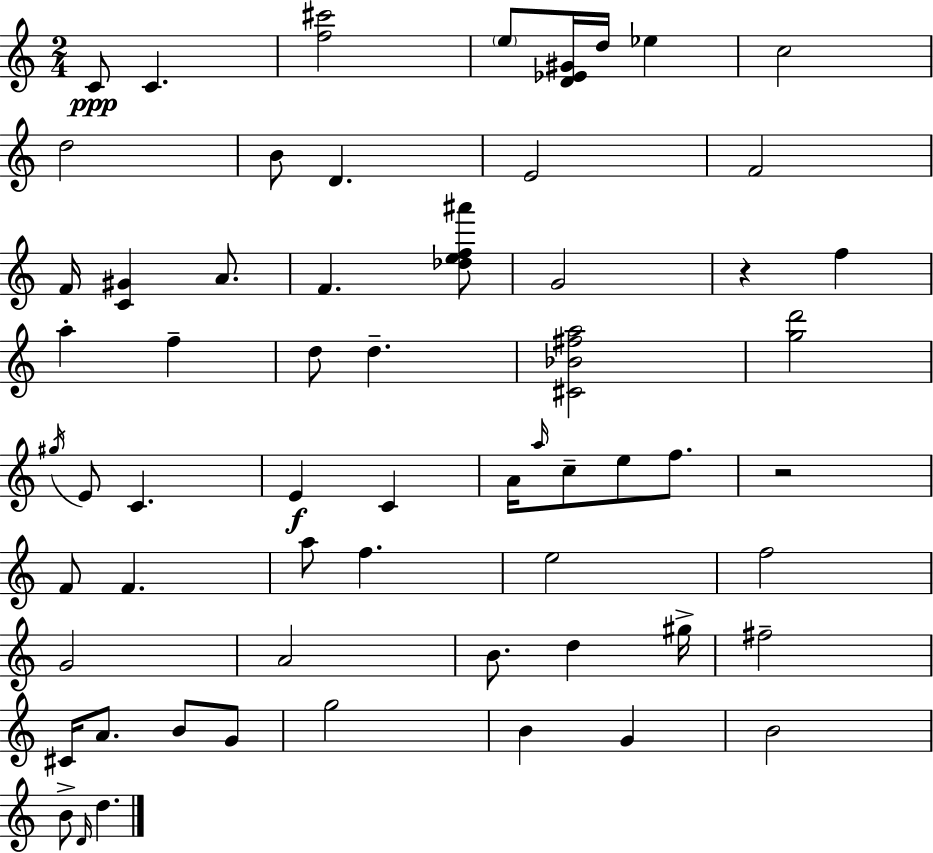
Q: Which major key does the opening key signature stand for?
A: C major